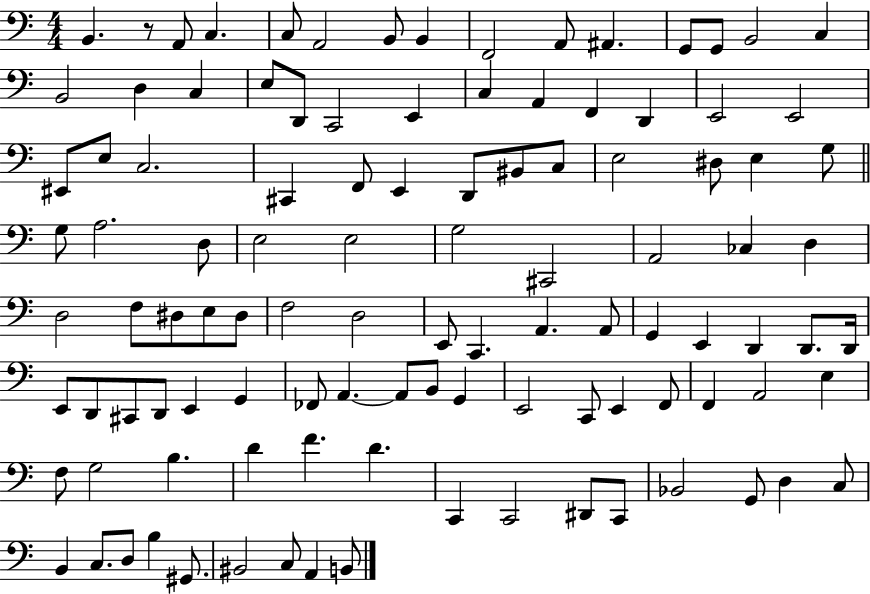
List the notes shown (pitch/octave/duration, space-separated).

B2/q. R/e A2/e C3/q. C3/e A2/h B2/e B2/q F2/h A2/e A#2/q. G2/e G2/e B2/h C3/q B2/h D3/q C3/q E3/e D2/e C2/h E2/q C3/q A2/q F2/q D2/q E2/h E2/h E#2/e E3/e C3/h. C#2/q F2/e E2/q D2/e B#2/e C3/e E3/h D#3/e E3/q G3/e G3/e A3/h. D3/e E3/h E3/h G3/h C#2/h A2/h Cb3/q D3/q D3/h F3/e D#3/e E3/e D#3/e F3/h D3/h E2/e C2/q. A2/q. A2/e G2/q E2/q D2/q D2/e. D2/s E2/e D2/e C#2/e D2/e E2/q G2/q Fb2/e A2/q. A2/e B2/e G2/q E2/h C2/e E2/q F2/e F2/q A2/h E3/q F3/e G3/h B3/q. D4/q F4/q. D4/q. C2/q C2/h D#2/e C2/e Bb2/h G2/e D3/q C3/e B2/q C3/e. D3/e B3/q G#2/e. B#2/h C3/e A2/q B2/e